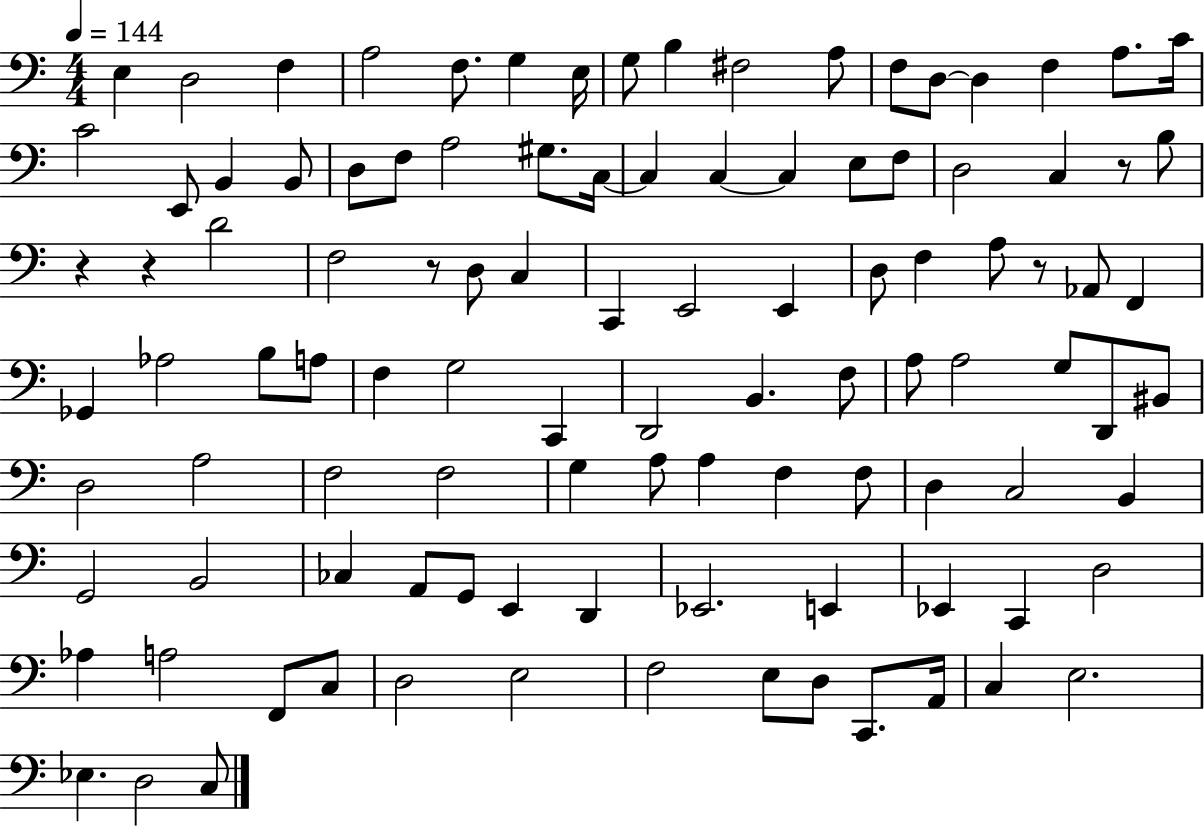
E3/q D3/h F3/q A3/h F3/e. G3/q E3/s G3/e B3/q F#3/h A3/e F3/e D3/e D3/q F3/q A3/e. C4/s C4/h E2/e B2/q B2/e D3/e F3/e A3/h G#3/e. C3/s C3/q C3/q C3/q E3/e F3/e D3/h C3/q R/e B3/e R/q R/q D4/h F3/h R/e D3/e C3/q C2/q E2/h E2/q D3/e F3/q A3/e R/e Ab2/e F2/q Gb2/q Ab3/h B3/e A3/e F3/q G3/h C2/q D2/h B2/q. F3/e A3/e A3/h G3/e D2/e B#2/e D3/h A3/h F3/h F3/h G3/q A3/e A3/q F3/q F3/e D3/q C3/h B2/q G2/h B2/h Cb3/q A2/e G2/e E2/q D2/q Eb2/h. E2/q Eb2/q C2/q D3/h Ab3/q A3/h F2/e C3/e D3/h E3/h F3/h E3/e D3/e C2/e. A2/s C3/q E3/h. Eb3/q. D3/h C3/e